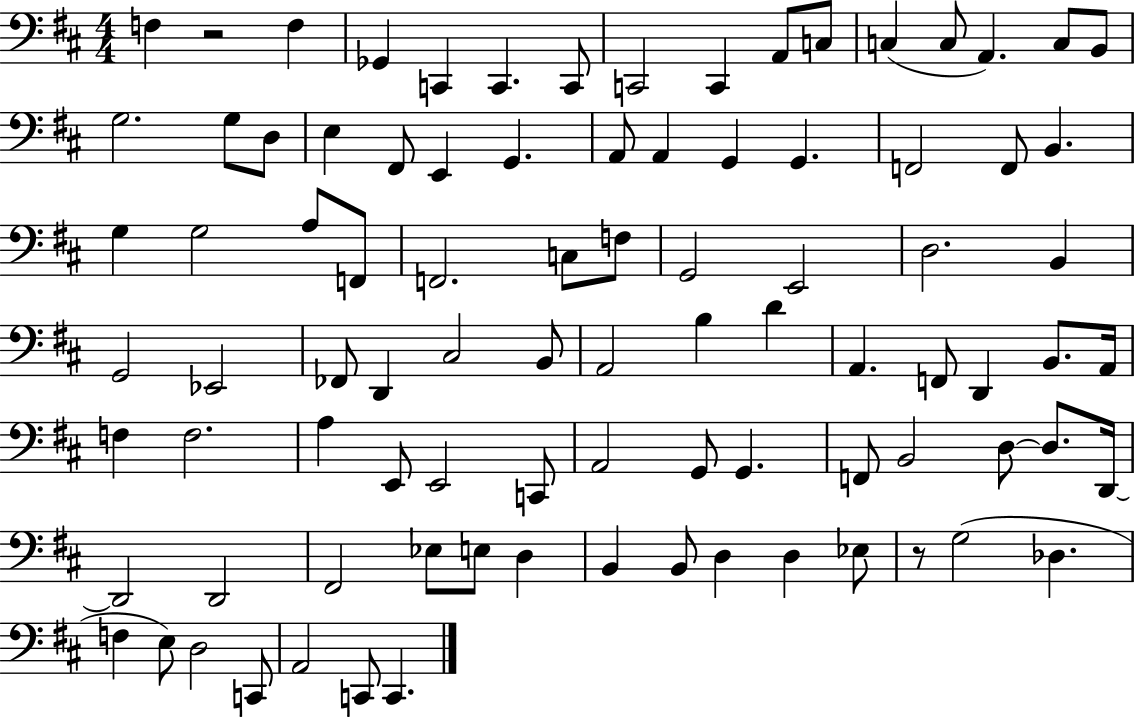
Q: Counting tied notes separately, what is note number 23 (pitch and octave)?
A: A2